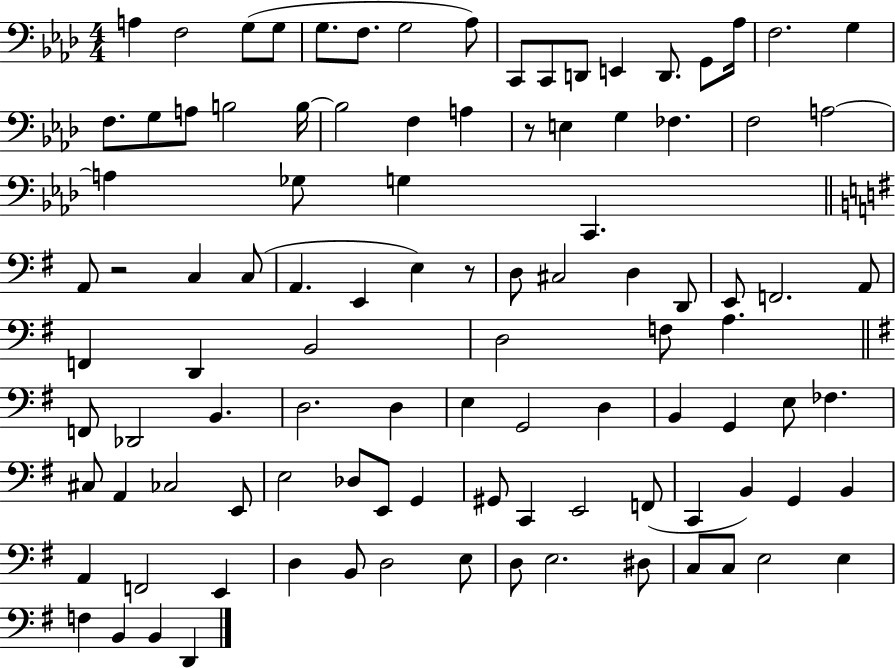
X:1
T:
M:4/4
L:1/8
K:Ab clef=bass
=A,2 F,4 (G, G, | G,3/2 F,3/2 G,4 A,) | C,, C,, =D,, =E,,2 =D,,3/2 G,, A,/2 | F,6 G,2 |
F,3/2 G, =A, =B,4 =B,/2- | =B,4 F,2 =A,2 | z =E,2 G,2 _F,3 | F,4 =A,4- |
=A,2 _G, =G,2 C,,3 ||
K:G clef=bass
A,, z4 C,2 (C, | A,,3 E,,2 E,2) z | D, ^C,4 D,2 D,, | E,, =F,,6 A,, |
=F,,2 D,,2 B,,4 | D,4 =F, A,3 ||
K:G clef=bass
=F,, _D,,4 B,,3 | D,6 D,2 | E,2 G,,4 D,2 | B,,2 G,,2 E, _F,3 |
^C, A,,2 _C,4 E,, | E,4 _D, E,, G,,2 | ^G,, C,,2 E,,4 (=F,, | C,,2 B,,2) G,,2 B,,2 |
A,,2 =F,,4 E,,2 | D,2 B,, D,4 E, | D, E,6 ^D, | C, C, E,4 E,2 |
=F,2 B,,2 B,,2 D,,2 |]